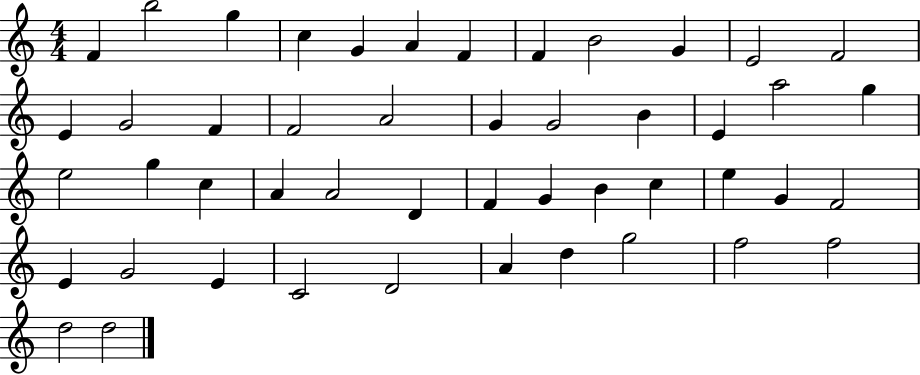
F4/q B5/h G5/q C5/q G4/q A4/q F4/q F4/q B4/h G4/q E4/h F4/h E4/q G4/h F4/q F4/h A4/h G4/q G4/h B4/q E4/q A5/h G5/q E5/h G5/q C5/q A4/q A4/h D4/q F4/q G4/q B4/q C5/q E5/q G4/q F4/h E4/q G4/h E4/q C4/h D4/h A4/q D5/q G5/h F5/h F5/h D5/h D5/h